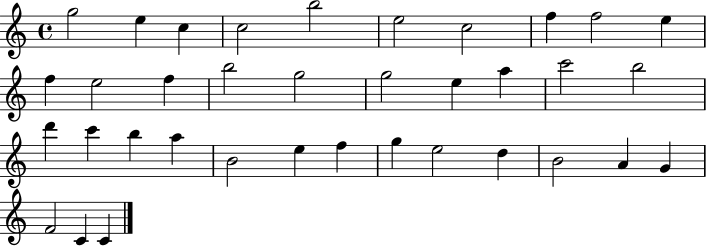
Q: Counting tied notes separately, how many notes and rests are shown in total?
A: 36